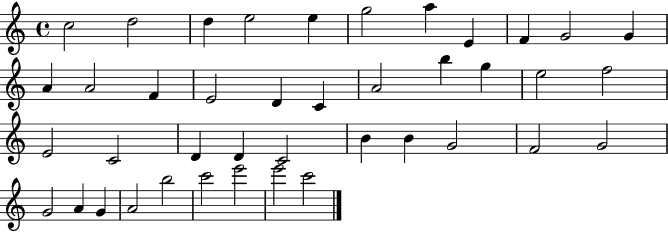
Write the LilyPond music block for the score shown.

{
  \clef treble
  \time 4/4
  \defaultTimeSignature
  \key c \major
  c''2 d''2 | d''4 e''2 e''4 | g''2 a''4 e'4 | f'4 g'2 g'4 | \break a'4 a'2 f'4 | e'2 d'4 c'4 | a'2 b''4 g''4 | e''2 f''2 | \break e'2 c'2 | d'4 d'4 c'2 | b'4 b'4 g'2 | f'2 g'2 | \break g'2 a'4 g'4 | a'2 b''2 | c'''2 e'''2 | e'''2 c'''2 | \break \bar "|."
}